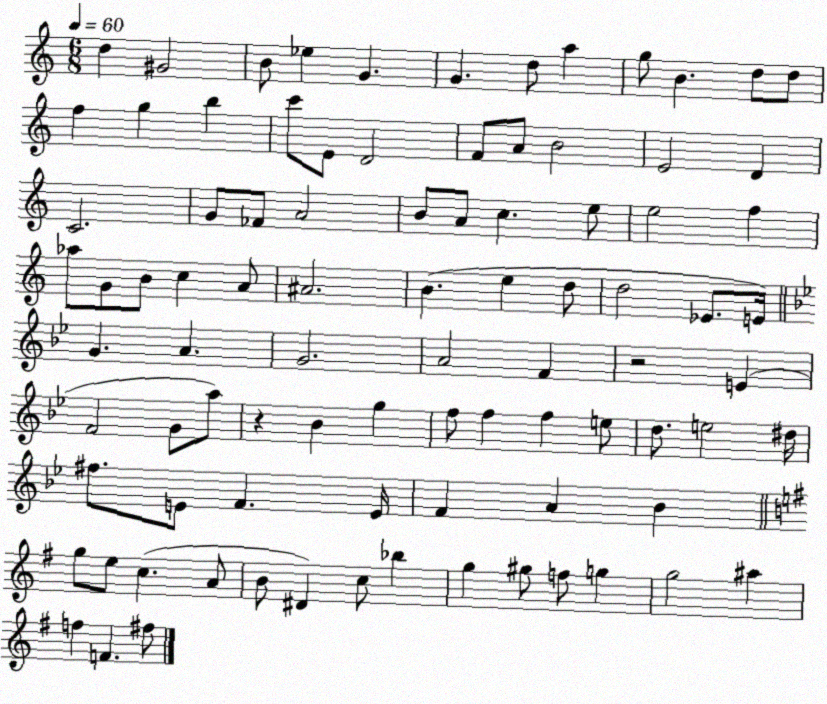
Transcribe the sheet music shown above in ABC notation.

X:1
T:
M:6/8
L:1/8
Q:1/4=60
K:C
d2 ^G4 | B _e2 G3 | G3 d a2 | g B3 d d |
f2 g2 b2 | c' E D4 | F A B4 | E4 D2 |
C6 | G _F A4 | B A c3 e | e4 f2 |
_a G B c2 =A | ^A6 | (B3 e2 d | d4 _E3/2 =E/2) ||
K:Gm
G3 A3 | G6 | A4 F2 | z4 (=E2 |
F4 G a) | z2 B2 g2 | f f2 f2 =e | d3/2 =e4 ^d/2 |
^f3/2 =E =F3 =E/2 | F2 A2 B2 ||
K:Em
g e (c3 A | B ^D2) c _b2 | g2 ^g =f =g2 | g4 ^a2 |
=f2 =F3 ^f |]